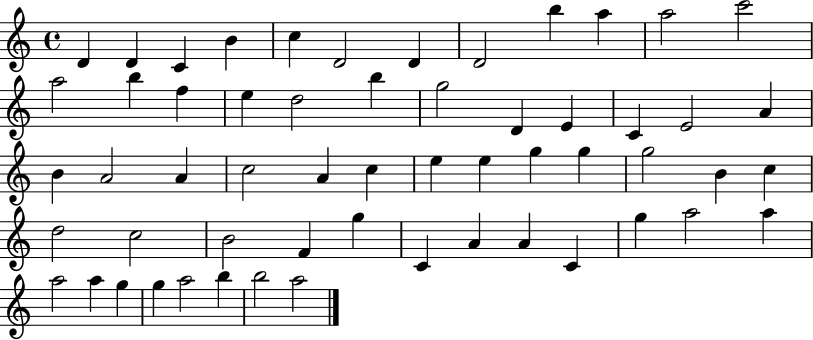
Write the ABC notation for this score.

X:1
T:
M:C
L:1/8
K:C
D2 D2 C2 B2 | c2 D4 D2 | D4 b2 a2 | a4 c'4 |
a4 b2 f2 | e2 d4 b2 | g4 D2 E2 | C2 E4 A2 |
B2 A4 A2 | c4 A2 c2 | e2 e2 g2 g2 | g4 B2 c2 |
d4 c4 | B4 F2 g2 | C2 A2 A2 C2 | g2 a4 a2 |
a4 a2 g2 | g2 a4 b2 | b4 a4 |]